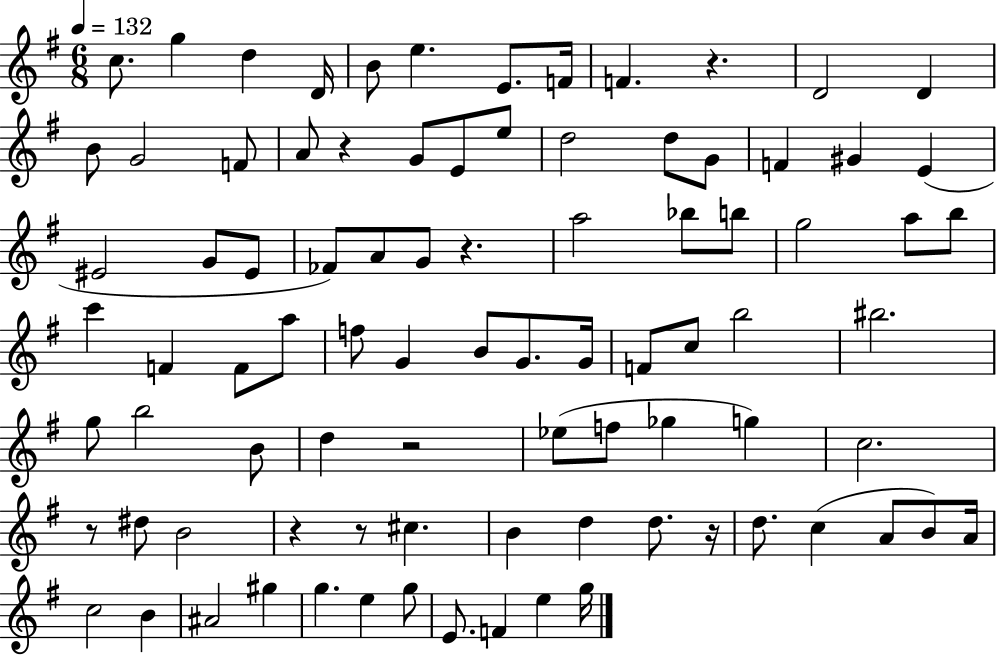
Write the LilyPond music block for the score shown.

{
  \clef treble
  \numericTimeSignature
  \time 6/8
  \key g \major
  \tempo 4 = 132
  c''8. g''4 d''4 d'16 | b'8 e''4. e'8. f'16 | f'4. r4. | d'2 d'4 | \break b'8 g'2 f'8 | a'8 r4 g'8 e'8 e''8 | d''2 d''8 g'8 | f'4 gis'4 e'4( | \break eis'2 g'8 eis'8 | fes'8) a'8 g'8 r4. | a''2 bes''8 b''8 | g''2 a''8 b''8 | \break c'''4 f'4 f'8 a''8 | f''8 g'4 b'8 g'8. g'16 | f'8 c''8 b''2 | bis''2. | \break g''8 b''2 b'8 | d''4 r2 | ees''8( f''8 ges''4 g''4) | c''2. | \break r8 dis''8 b'2 | r4 r8 cis''4. | b'4 d''4 d''8. r16 | d''8. c''4( a'8 b'8) a'16 | \break c''2 b'4 | ais'2 gis''4 | g''4. e''4 g''8 | e'8. f'4 e''4 g''16 | \break \bar "|."
}